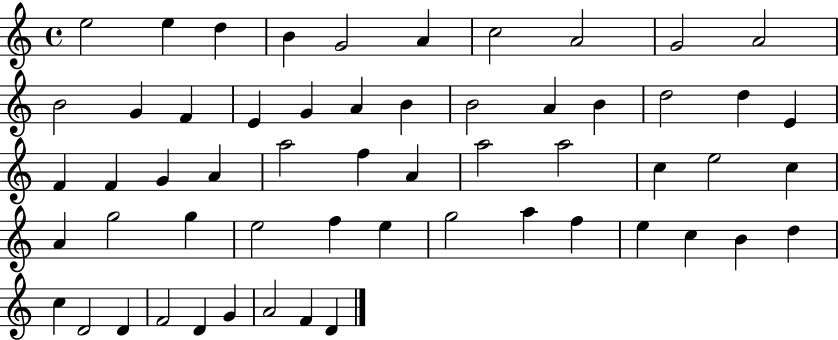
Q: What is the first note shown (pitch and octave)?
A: E5